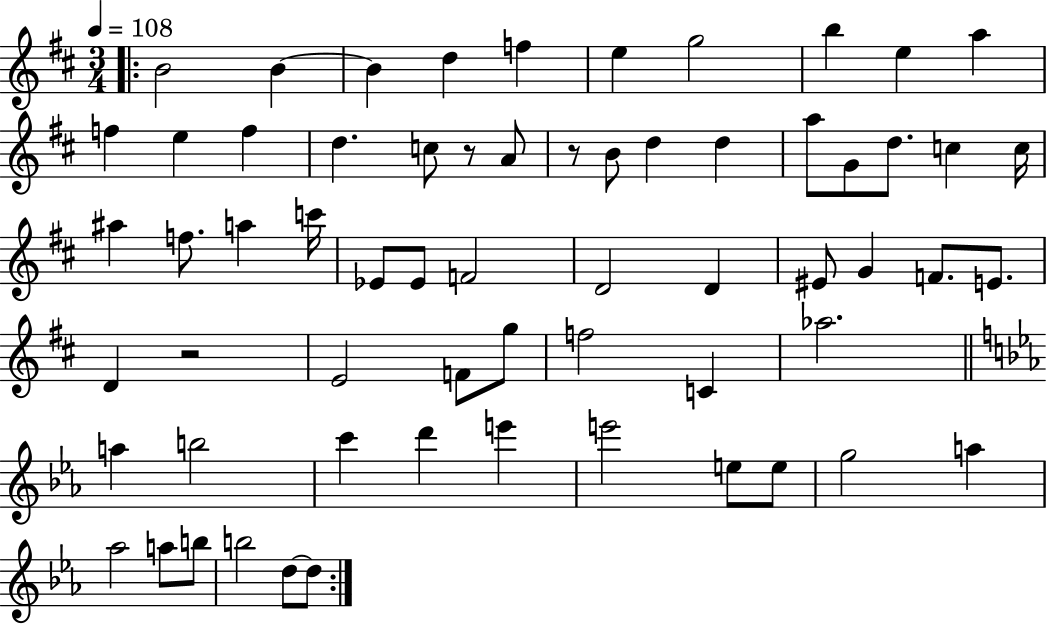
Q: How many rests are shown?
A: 3